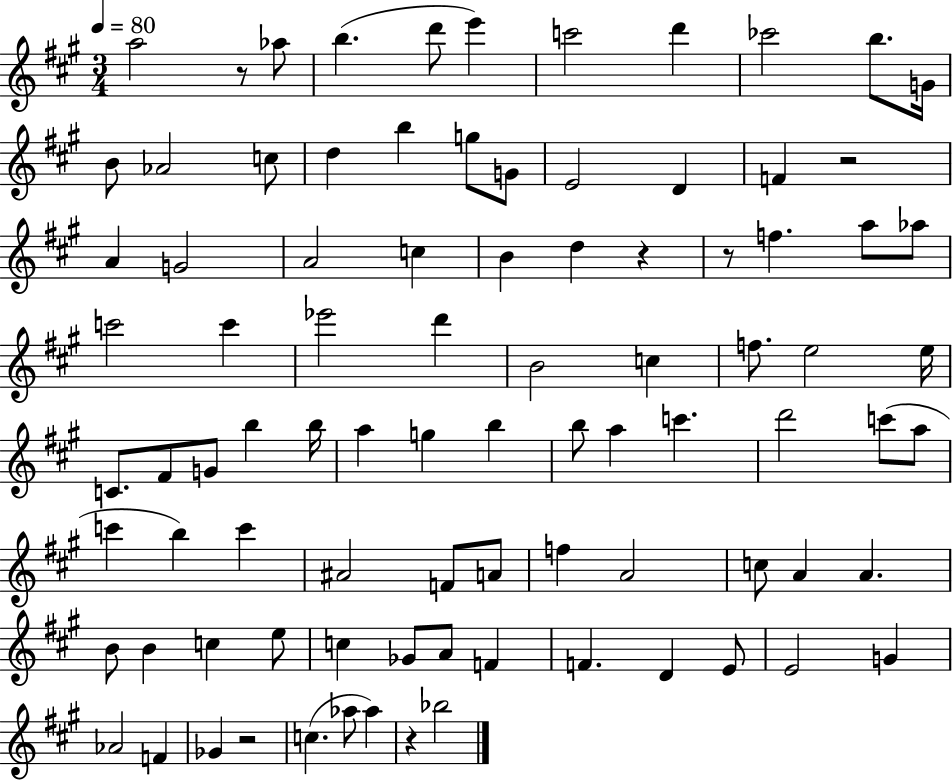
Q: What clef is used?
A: treble